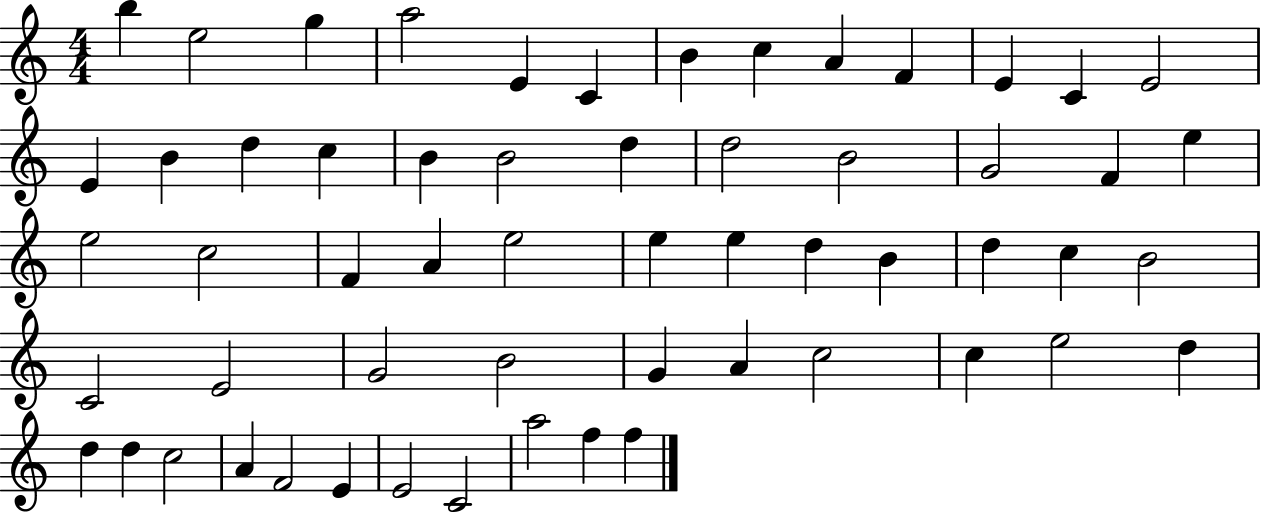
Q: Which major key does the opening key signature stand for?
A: C major